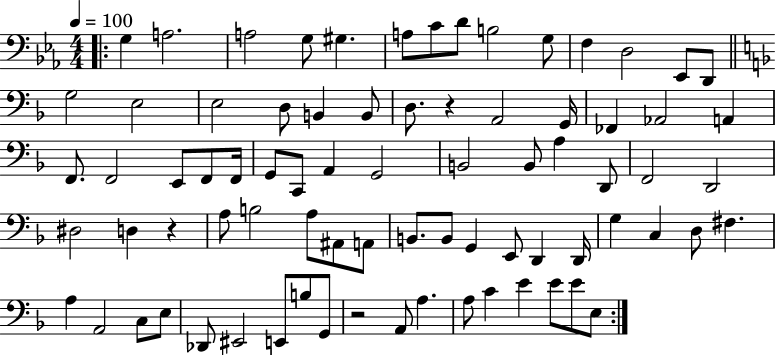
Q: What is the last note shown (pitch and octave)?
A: E3